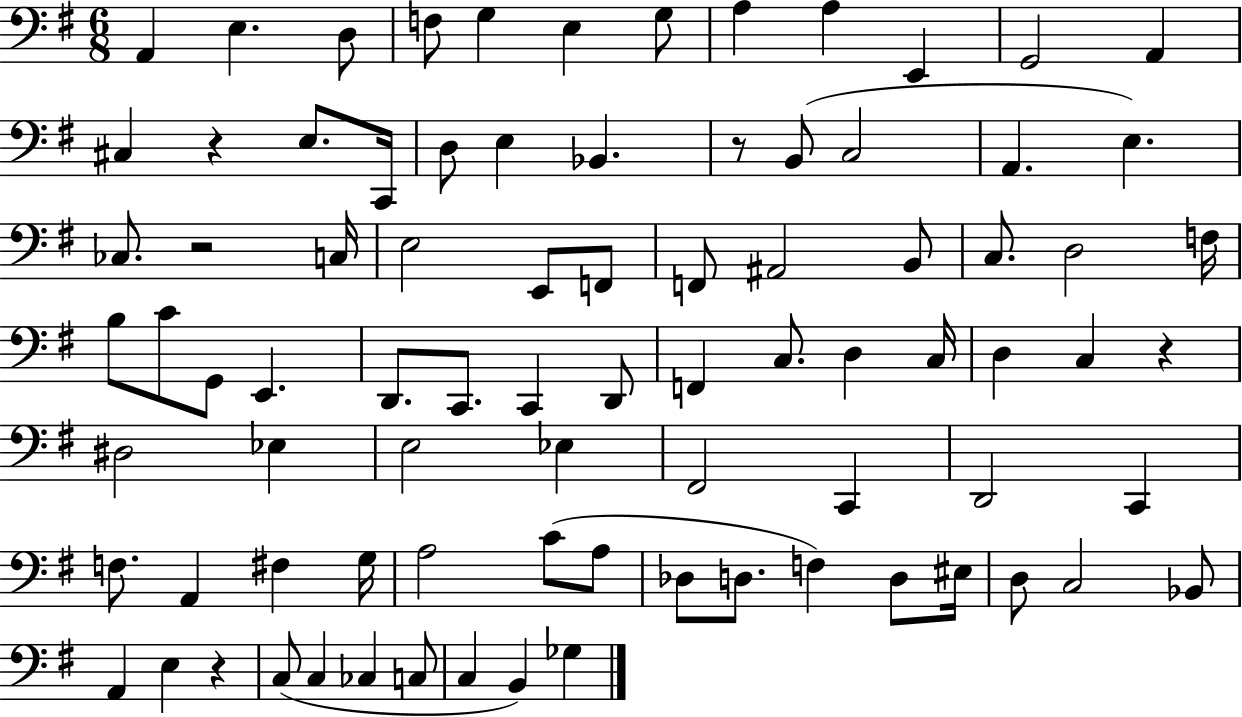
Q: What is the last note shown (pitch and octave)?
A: Gb3